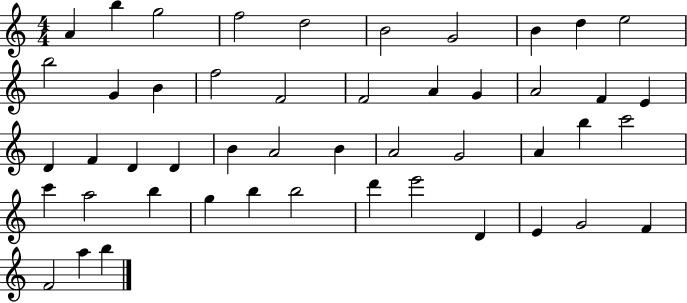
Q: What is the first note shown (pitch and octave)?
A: A4